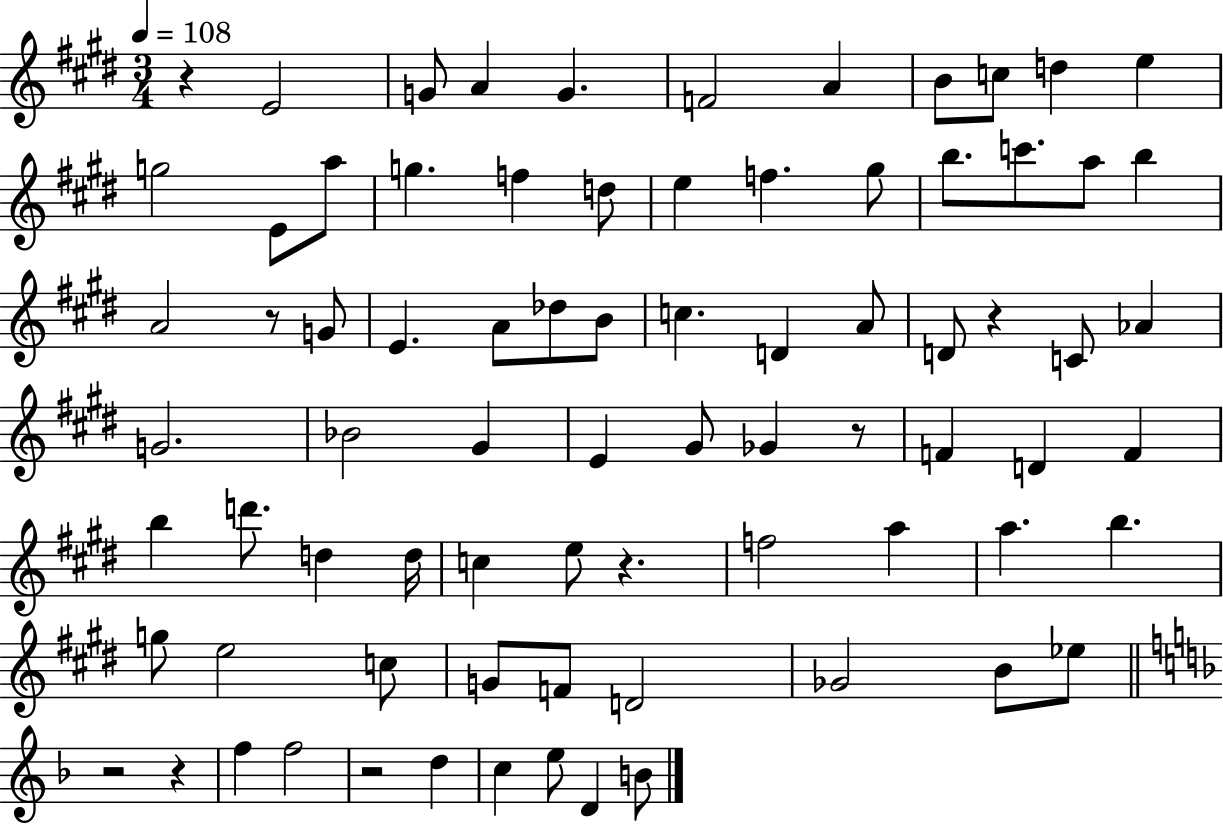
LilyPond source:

{
  \clef treble
  \numericTimeSignature
  \time 3/4
  \key e \major
  \tempo 4 = 108
  r4 e'2 | g'8 a'4 g'4. | f'2 a'4 | b'8 c''8 d''4 e''4 | \break g''2 e'8 a''8 | g''4. f''4 d''8 | e''4 f''4. gis''8 | b''8. c'''8. a''8 b''4 | \break a'2 r8 g'8 | e'4. a'8 des''8 b'8 | c''4. d'4 a'8 | d'8 r4 c'8 aes'4 | \break g'2. | bes'2 gis'4 | e'4 gis'8 ges'4 r8 | f'4 d'4 f'4 | \break b''4 d'''8. d''4 d''16 | c''4 e''8 r4. | f''2 a''4 | a''4. b''4. | \break g''8 e''2 c''8 | g'8 f'8 d'2 | ges'2 b'8 ees''8 | \bar "||" \break \key d \minor r2 r4 | f''4 f''2 | r2 d''4 | c''4 e''8 d'4 b'8 | \break \bar "|."
}